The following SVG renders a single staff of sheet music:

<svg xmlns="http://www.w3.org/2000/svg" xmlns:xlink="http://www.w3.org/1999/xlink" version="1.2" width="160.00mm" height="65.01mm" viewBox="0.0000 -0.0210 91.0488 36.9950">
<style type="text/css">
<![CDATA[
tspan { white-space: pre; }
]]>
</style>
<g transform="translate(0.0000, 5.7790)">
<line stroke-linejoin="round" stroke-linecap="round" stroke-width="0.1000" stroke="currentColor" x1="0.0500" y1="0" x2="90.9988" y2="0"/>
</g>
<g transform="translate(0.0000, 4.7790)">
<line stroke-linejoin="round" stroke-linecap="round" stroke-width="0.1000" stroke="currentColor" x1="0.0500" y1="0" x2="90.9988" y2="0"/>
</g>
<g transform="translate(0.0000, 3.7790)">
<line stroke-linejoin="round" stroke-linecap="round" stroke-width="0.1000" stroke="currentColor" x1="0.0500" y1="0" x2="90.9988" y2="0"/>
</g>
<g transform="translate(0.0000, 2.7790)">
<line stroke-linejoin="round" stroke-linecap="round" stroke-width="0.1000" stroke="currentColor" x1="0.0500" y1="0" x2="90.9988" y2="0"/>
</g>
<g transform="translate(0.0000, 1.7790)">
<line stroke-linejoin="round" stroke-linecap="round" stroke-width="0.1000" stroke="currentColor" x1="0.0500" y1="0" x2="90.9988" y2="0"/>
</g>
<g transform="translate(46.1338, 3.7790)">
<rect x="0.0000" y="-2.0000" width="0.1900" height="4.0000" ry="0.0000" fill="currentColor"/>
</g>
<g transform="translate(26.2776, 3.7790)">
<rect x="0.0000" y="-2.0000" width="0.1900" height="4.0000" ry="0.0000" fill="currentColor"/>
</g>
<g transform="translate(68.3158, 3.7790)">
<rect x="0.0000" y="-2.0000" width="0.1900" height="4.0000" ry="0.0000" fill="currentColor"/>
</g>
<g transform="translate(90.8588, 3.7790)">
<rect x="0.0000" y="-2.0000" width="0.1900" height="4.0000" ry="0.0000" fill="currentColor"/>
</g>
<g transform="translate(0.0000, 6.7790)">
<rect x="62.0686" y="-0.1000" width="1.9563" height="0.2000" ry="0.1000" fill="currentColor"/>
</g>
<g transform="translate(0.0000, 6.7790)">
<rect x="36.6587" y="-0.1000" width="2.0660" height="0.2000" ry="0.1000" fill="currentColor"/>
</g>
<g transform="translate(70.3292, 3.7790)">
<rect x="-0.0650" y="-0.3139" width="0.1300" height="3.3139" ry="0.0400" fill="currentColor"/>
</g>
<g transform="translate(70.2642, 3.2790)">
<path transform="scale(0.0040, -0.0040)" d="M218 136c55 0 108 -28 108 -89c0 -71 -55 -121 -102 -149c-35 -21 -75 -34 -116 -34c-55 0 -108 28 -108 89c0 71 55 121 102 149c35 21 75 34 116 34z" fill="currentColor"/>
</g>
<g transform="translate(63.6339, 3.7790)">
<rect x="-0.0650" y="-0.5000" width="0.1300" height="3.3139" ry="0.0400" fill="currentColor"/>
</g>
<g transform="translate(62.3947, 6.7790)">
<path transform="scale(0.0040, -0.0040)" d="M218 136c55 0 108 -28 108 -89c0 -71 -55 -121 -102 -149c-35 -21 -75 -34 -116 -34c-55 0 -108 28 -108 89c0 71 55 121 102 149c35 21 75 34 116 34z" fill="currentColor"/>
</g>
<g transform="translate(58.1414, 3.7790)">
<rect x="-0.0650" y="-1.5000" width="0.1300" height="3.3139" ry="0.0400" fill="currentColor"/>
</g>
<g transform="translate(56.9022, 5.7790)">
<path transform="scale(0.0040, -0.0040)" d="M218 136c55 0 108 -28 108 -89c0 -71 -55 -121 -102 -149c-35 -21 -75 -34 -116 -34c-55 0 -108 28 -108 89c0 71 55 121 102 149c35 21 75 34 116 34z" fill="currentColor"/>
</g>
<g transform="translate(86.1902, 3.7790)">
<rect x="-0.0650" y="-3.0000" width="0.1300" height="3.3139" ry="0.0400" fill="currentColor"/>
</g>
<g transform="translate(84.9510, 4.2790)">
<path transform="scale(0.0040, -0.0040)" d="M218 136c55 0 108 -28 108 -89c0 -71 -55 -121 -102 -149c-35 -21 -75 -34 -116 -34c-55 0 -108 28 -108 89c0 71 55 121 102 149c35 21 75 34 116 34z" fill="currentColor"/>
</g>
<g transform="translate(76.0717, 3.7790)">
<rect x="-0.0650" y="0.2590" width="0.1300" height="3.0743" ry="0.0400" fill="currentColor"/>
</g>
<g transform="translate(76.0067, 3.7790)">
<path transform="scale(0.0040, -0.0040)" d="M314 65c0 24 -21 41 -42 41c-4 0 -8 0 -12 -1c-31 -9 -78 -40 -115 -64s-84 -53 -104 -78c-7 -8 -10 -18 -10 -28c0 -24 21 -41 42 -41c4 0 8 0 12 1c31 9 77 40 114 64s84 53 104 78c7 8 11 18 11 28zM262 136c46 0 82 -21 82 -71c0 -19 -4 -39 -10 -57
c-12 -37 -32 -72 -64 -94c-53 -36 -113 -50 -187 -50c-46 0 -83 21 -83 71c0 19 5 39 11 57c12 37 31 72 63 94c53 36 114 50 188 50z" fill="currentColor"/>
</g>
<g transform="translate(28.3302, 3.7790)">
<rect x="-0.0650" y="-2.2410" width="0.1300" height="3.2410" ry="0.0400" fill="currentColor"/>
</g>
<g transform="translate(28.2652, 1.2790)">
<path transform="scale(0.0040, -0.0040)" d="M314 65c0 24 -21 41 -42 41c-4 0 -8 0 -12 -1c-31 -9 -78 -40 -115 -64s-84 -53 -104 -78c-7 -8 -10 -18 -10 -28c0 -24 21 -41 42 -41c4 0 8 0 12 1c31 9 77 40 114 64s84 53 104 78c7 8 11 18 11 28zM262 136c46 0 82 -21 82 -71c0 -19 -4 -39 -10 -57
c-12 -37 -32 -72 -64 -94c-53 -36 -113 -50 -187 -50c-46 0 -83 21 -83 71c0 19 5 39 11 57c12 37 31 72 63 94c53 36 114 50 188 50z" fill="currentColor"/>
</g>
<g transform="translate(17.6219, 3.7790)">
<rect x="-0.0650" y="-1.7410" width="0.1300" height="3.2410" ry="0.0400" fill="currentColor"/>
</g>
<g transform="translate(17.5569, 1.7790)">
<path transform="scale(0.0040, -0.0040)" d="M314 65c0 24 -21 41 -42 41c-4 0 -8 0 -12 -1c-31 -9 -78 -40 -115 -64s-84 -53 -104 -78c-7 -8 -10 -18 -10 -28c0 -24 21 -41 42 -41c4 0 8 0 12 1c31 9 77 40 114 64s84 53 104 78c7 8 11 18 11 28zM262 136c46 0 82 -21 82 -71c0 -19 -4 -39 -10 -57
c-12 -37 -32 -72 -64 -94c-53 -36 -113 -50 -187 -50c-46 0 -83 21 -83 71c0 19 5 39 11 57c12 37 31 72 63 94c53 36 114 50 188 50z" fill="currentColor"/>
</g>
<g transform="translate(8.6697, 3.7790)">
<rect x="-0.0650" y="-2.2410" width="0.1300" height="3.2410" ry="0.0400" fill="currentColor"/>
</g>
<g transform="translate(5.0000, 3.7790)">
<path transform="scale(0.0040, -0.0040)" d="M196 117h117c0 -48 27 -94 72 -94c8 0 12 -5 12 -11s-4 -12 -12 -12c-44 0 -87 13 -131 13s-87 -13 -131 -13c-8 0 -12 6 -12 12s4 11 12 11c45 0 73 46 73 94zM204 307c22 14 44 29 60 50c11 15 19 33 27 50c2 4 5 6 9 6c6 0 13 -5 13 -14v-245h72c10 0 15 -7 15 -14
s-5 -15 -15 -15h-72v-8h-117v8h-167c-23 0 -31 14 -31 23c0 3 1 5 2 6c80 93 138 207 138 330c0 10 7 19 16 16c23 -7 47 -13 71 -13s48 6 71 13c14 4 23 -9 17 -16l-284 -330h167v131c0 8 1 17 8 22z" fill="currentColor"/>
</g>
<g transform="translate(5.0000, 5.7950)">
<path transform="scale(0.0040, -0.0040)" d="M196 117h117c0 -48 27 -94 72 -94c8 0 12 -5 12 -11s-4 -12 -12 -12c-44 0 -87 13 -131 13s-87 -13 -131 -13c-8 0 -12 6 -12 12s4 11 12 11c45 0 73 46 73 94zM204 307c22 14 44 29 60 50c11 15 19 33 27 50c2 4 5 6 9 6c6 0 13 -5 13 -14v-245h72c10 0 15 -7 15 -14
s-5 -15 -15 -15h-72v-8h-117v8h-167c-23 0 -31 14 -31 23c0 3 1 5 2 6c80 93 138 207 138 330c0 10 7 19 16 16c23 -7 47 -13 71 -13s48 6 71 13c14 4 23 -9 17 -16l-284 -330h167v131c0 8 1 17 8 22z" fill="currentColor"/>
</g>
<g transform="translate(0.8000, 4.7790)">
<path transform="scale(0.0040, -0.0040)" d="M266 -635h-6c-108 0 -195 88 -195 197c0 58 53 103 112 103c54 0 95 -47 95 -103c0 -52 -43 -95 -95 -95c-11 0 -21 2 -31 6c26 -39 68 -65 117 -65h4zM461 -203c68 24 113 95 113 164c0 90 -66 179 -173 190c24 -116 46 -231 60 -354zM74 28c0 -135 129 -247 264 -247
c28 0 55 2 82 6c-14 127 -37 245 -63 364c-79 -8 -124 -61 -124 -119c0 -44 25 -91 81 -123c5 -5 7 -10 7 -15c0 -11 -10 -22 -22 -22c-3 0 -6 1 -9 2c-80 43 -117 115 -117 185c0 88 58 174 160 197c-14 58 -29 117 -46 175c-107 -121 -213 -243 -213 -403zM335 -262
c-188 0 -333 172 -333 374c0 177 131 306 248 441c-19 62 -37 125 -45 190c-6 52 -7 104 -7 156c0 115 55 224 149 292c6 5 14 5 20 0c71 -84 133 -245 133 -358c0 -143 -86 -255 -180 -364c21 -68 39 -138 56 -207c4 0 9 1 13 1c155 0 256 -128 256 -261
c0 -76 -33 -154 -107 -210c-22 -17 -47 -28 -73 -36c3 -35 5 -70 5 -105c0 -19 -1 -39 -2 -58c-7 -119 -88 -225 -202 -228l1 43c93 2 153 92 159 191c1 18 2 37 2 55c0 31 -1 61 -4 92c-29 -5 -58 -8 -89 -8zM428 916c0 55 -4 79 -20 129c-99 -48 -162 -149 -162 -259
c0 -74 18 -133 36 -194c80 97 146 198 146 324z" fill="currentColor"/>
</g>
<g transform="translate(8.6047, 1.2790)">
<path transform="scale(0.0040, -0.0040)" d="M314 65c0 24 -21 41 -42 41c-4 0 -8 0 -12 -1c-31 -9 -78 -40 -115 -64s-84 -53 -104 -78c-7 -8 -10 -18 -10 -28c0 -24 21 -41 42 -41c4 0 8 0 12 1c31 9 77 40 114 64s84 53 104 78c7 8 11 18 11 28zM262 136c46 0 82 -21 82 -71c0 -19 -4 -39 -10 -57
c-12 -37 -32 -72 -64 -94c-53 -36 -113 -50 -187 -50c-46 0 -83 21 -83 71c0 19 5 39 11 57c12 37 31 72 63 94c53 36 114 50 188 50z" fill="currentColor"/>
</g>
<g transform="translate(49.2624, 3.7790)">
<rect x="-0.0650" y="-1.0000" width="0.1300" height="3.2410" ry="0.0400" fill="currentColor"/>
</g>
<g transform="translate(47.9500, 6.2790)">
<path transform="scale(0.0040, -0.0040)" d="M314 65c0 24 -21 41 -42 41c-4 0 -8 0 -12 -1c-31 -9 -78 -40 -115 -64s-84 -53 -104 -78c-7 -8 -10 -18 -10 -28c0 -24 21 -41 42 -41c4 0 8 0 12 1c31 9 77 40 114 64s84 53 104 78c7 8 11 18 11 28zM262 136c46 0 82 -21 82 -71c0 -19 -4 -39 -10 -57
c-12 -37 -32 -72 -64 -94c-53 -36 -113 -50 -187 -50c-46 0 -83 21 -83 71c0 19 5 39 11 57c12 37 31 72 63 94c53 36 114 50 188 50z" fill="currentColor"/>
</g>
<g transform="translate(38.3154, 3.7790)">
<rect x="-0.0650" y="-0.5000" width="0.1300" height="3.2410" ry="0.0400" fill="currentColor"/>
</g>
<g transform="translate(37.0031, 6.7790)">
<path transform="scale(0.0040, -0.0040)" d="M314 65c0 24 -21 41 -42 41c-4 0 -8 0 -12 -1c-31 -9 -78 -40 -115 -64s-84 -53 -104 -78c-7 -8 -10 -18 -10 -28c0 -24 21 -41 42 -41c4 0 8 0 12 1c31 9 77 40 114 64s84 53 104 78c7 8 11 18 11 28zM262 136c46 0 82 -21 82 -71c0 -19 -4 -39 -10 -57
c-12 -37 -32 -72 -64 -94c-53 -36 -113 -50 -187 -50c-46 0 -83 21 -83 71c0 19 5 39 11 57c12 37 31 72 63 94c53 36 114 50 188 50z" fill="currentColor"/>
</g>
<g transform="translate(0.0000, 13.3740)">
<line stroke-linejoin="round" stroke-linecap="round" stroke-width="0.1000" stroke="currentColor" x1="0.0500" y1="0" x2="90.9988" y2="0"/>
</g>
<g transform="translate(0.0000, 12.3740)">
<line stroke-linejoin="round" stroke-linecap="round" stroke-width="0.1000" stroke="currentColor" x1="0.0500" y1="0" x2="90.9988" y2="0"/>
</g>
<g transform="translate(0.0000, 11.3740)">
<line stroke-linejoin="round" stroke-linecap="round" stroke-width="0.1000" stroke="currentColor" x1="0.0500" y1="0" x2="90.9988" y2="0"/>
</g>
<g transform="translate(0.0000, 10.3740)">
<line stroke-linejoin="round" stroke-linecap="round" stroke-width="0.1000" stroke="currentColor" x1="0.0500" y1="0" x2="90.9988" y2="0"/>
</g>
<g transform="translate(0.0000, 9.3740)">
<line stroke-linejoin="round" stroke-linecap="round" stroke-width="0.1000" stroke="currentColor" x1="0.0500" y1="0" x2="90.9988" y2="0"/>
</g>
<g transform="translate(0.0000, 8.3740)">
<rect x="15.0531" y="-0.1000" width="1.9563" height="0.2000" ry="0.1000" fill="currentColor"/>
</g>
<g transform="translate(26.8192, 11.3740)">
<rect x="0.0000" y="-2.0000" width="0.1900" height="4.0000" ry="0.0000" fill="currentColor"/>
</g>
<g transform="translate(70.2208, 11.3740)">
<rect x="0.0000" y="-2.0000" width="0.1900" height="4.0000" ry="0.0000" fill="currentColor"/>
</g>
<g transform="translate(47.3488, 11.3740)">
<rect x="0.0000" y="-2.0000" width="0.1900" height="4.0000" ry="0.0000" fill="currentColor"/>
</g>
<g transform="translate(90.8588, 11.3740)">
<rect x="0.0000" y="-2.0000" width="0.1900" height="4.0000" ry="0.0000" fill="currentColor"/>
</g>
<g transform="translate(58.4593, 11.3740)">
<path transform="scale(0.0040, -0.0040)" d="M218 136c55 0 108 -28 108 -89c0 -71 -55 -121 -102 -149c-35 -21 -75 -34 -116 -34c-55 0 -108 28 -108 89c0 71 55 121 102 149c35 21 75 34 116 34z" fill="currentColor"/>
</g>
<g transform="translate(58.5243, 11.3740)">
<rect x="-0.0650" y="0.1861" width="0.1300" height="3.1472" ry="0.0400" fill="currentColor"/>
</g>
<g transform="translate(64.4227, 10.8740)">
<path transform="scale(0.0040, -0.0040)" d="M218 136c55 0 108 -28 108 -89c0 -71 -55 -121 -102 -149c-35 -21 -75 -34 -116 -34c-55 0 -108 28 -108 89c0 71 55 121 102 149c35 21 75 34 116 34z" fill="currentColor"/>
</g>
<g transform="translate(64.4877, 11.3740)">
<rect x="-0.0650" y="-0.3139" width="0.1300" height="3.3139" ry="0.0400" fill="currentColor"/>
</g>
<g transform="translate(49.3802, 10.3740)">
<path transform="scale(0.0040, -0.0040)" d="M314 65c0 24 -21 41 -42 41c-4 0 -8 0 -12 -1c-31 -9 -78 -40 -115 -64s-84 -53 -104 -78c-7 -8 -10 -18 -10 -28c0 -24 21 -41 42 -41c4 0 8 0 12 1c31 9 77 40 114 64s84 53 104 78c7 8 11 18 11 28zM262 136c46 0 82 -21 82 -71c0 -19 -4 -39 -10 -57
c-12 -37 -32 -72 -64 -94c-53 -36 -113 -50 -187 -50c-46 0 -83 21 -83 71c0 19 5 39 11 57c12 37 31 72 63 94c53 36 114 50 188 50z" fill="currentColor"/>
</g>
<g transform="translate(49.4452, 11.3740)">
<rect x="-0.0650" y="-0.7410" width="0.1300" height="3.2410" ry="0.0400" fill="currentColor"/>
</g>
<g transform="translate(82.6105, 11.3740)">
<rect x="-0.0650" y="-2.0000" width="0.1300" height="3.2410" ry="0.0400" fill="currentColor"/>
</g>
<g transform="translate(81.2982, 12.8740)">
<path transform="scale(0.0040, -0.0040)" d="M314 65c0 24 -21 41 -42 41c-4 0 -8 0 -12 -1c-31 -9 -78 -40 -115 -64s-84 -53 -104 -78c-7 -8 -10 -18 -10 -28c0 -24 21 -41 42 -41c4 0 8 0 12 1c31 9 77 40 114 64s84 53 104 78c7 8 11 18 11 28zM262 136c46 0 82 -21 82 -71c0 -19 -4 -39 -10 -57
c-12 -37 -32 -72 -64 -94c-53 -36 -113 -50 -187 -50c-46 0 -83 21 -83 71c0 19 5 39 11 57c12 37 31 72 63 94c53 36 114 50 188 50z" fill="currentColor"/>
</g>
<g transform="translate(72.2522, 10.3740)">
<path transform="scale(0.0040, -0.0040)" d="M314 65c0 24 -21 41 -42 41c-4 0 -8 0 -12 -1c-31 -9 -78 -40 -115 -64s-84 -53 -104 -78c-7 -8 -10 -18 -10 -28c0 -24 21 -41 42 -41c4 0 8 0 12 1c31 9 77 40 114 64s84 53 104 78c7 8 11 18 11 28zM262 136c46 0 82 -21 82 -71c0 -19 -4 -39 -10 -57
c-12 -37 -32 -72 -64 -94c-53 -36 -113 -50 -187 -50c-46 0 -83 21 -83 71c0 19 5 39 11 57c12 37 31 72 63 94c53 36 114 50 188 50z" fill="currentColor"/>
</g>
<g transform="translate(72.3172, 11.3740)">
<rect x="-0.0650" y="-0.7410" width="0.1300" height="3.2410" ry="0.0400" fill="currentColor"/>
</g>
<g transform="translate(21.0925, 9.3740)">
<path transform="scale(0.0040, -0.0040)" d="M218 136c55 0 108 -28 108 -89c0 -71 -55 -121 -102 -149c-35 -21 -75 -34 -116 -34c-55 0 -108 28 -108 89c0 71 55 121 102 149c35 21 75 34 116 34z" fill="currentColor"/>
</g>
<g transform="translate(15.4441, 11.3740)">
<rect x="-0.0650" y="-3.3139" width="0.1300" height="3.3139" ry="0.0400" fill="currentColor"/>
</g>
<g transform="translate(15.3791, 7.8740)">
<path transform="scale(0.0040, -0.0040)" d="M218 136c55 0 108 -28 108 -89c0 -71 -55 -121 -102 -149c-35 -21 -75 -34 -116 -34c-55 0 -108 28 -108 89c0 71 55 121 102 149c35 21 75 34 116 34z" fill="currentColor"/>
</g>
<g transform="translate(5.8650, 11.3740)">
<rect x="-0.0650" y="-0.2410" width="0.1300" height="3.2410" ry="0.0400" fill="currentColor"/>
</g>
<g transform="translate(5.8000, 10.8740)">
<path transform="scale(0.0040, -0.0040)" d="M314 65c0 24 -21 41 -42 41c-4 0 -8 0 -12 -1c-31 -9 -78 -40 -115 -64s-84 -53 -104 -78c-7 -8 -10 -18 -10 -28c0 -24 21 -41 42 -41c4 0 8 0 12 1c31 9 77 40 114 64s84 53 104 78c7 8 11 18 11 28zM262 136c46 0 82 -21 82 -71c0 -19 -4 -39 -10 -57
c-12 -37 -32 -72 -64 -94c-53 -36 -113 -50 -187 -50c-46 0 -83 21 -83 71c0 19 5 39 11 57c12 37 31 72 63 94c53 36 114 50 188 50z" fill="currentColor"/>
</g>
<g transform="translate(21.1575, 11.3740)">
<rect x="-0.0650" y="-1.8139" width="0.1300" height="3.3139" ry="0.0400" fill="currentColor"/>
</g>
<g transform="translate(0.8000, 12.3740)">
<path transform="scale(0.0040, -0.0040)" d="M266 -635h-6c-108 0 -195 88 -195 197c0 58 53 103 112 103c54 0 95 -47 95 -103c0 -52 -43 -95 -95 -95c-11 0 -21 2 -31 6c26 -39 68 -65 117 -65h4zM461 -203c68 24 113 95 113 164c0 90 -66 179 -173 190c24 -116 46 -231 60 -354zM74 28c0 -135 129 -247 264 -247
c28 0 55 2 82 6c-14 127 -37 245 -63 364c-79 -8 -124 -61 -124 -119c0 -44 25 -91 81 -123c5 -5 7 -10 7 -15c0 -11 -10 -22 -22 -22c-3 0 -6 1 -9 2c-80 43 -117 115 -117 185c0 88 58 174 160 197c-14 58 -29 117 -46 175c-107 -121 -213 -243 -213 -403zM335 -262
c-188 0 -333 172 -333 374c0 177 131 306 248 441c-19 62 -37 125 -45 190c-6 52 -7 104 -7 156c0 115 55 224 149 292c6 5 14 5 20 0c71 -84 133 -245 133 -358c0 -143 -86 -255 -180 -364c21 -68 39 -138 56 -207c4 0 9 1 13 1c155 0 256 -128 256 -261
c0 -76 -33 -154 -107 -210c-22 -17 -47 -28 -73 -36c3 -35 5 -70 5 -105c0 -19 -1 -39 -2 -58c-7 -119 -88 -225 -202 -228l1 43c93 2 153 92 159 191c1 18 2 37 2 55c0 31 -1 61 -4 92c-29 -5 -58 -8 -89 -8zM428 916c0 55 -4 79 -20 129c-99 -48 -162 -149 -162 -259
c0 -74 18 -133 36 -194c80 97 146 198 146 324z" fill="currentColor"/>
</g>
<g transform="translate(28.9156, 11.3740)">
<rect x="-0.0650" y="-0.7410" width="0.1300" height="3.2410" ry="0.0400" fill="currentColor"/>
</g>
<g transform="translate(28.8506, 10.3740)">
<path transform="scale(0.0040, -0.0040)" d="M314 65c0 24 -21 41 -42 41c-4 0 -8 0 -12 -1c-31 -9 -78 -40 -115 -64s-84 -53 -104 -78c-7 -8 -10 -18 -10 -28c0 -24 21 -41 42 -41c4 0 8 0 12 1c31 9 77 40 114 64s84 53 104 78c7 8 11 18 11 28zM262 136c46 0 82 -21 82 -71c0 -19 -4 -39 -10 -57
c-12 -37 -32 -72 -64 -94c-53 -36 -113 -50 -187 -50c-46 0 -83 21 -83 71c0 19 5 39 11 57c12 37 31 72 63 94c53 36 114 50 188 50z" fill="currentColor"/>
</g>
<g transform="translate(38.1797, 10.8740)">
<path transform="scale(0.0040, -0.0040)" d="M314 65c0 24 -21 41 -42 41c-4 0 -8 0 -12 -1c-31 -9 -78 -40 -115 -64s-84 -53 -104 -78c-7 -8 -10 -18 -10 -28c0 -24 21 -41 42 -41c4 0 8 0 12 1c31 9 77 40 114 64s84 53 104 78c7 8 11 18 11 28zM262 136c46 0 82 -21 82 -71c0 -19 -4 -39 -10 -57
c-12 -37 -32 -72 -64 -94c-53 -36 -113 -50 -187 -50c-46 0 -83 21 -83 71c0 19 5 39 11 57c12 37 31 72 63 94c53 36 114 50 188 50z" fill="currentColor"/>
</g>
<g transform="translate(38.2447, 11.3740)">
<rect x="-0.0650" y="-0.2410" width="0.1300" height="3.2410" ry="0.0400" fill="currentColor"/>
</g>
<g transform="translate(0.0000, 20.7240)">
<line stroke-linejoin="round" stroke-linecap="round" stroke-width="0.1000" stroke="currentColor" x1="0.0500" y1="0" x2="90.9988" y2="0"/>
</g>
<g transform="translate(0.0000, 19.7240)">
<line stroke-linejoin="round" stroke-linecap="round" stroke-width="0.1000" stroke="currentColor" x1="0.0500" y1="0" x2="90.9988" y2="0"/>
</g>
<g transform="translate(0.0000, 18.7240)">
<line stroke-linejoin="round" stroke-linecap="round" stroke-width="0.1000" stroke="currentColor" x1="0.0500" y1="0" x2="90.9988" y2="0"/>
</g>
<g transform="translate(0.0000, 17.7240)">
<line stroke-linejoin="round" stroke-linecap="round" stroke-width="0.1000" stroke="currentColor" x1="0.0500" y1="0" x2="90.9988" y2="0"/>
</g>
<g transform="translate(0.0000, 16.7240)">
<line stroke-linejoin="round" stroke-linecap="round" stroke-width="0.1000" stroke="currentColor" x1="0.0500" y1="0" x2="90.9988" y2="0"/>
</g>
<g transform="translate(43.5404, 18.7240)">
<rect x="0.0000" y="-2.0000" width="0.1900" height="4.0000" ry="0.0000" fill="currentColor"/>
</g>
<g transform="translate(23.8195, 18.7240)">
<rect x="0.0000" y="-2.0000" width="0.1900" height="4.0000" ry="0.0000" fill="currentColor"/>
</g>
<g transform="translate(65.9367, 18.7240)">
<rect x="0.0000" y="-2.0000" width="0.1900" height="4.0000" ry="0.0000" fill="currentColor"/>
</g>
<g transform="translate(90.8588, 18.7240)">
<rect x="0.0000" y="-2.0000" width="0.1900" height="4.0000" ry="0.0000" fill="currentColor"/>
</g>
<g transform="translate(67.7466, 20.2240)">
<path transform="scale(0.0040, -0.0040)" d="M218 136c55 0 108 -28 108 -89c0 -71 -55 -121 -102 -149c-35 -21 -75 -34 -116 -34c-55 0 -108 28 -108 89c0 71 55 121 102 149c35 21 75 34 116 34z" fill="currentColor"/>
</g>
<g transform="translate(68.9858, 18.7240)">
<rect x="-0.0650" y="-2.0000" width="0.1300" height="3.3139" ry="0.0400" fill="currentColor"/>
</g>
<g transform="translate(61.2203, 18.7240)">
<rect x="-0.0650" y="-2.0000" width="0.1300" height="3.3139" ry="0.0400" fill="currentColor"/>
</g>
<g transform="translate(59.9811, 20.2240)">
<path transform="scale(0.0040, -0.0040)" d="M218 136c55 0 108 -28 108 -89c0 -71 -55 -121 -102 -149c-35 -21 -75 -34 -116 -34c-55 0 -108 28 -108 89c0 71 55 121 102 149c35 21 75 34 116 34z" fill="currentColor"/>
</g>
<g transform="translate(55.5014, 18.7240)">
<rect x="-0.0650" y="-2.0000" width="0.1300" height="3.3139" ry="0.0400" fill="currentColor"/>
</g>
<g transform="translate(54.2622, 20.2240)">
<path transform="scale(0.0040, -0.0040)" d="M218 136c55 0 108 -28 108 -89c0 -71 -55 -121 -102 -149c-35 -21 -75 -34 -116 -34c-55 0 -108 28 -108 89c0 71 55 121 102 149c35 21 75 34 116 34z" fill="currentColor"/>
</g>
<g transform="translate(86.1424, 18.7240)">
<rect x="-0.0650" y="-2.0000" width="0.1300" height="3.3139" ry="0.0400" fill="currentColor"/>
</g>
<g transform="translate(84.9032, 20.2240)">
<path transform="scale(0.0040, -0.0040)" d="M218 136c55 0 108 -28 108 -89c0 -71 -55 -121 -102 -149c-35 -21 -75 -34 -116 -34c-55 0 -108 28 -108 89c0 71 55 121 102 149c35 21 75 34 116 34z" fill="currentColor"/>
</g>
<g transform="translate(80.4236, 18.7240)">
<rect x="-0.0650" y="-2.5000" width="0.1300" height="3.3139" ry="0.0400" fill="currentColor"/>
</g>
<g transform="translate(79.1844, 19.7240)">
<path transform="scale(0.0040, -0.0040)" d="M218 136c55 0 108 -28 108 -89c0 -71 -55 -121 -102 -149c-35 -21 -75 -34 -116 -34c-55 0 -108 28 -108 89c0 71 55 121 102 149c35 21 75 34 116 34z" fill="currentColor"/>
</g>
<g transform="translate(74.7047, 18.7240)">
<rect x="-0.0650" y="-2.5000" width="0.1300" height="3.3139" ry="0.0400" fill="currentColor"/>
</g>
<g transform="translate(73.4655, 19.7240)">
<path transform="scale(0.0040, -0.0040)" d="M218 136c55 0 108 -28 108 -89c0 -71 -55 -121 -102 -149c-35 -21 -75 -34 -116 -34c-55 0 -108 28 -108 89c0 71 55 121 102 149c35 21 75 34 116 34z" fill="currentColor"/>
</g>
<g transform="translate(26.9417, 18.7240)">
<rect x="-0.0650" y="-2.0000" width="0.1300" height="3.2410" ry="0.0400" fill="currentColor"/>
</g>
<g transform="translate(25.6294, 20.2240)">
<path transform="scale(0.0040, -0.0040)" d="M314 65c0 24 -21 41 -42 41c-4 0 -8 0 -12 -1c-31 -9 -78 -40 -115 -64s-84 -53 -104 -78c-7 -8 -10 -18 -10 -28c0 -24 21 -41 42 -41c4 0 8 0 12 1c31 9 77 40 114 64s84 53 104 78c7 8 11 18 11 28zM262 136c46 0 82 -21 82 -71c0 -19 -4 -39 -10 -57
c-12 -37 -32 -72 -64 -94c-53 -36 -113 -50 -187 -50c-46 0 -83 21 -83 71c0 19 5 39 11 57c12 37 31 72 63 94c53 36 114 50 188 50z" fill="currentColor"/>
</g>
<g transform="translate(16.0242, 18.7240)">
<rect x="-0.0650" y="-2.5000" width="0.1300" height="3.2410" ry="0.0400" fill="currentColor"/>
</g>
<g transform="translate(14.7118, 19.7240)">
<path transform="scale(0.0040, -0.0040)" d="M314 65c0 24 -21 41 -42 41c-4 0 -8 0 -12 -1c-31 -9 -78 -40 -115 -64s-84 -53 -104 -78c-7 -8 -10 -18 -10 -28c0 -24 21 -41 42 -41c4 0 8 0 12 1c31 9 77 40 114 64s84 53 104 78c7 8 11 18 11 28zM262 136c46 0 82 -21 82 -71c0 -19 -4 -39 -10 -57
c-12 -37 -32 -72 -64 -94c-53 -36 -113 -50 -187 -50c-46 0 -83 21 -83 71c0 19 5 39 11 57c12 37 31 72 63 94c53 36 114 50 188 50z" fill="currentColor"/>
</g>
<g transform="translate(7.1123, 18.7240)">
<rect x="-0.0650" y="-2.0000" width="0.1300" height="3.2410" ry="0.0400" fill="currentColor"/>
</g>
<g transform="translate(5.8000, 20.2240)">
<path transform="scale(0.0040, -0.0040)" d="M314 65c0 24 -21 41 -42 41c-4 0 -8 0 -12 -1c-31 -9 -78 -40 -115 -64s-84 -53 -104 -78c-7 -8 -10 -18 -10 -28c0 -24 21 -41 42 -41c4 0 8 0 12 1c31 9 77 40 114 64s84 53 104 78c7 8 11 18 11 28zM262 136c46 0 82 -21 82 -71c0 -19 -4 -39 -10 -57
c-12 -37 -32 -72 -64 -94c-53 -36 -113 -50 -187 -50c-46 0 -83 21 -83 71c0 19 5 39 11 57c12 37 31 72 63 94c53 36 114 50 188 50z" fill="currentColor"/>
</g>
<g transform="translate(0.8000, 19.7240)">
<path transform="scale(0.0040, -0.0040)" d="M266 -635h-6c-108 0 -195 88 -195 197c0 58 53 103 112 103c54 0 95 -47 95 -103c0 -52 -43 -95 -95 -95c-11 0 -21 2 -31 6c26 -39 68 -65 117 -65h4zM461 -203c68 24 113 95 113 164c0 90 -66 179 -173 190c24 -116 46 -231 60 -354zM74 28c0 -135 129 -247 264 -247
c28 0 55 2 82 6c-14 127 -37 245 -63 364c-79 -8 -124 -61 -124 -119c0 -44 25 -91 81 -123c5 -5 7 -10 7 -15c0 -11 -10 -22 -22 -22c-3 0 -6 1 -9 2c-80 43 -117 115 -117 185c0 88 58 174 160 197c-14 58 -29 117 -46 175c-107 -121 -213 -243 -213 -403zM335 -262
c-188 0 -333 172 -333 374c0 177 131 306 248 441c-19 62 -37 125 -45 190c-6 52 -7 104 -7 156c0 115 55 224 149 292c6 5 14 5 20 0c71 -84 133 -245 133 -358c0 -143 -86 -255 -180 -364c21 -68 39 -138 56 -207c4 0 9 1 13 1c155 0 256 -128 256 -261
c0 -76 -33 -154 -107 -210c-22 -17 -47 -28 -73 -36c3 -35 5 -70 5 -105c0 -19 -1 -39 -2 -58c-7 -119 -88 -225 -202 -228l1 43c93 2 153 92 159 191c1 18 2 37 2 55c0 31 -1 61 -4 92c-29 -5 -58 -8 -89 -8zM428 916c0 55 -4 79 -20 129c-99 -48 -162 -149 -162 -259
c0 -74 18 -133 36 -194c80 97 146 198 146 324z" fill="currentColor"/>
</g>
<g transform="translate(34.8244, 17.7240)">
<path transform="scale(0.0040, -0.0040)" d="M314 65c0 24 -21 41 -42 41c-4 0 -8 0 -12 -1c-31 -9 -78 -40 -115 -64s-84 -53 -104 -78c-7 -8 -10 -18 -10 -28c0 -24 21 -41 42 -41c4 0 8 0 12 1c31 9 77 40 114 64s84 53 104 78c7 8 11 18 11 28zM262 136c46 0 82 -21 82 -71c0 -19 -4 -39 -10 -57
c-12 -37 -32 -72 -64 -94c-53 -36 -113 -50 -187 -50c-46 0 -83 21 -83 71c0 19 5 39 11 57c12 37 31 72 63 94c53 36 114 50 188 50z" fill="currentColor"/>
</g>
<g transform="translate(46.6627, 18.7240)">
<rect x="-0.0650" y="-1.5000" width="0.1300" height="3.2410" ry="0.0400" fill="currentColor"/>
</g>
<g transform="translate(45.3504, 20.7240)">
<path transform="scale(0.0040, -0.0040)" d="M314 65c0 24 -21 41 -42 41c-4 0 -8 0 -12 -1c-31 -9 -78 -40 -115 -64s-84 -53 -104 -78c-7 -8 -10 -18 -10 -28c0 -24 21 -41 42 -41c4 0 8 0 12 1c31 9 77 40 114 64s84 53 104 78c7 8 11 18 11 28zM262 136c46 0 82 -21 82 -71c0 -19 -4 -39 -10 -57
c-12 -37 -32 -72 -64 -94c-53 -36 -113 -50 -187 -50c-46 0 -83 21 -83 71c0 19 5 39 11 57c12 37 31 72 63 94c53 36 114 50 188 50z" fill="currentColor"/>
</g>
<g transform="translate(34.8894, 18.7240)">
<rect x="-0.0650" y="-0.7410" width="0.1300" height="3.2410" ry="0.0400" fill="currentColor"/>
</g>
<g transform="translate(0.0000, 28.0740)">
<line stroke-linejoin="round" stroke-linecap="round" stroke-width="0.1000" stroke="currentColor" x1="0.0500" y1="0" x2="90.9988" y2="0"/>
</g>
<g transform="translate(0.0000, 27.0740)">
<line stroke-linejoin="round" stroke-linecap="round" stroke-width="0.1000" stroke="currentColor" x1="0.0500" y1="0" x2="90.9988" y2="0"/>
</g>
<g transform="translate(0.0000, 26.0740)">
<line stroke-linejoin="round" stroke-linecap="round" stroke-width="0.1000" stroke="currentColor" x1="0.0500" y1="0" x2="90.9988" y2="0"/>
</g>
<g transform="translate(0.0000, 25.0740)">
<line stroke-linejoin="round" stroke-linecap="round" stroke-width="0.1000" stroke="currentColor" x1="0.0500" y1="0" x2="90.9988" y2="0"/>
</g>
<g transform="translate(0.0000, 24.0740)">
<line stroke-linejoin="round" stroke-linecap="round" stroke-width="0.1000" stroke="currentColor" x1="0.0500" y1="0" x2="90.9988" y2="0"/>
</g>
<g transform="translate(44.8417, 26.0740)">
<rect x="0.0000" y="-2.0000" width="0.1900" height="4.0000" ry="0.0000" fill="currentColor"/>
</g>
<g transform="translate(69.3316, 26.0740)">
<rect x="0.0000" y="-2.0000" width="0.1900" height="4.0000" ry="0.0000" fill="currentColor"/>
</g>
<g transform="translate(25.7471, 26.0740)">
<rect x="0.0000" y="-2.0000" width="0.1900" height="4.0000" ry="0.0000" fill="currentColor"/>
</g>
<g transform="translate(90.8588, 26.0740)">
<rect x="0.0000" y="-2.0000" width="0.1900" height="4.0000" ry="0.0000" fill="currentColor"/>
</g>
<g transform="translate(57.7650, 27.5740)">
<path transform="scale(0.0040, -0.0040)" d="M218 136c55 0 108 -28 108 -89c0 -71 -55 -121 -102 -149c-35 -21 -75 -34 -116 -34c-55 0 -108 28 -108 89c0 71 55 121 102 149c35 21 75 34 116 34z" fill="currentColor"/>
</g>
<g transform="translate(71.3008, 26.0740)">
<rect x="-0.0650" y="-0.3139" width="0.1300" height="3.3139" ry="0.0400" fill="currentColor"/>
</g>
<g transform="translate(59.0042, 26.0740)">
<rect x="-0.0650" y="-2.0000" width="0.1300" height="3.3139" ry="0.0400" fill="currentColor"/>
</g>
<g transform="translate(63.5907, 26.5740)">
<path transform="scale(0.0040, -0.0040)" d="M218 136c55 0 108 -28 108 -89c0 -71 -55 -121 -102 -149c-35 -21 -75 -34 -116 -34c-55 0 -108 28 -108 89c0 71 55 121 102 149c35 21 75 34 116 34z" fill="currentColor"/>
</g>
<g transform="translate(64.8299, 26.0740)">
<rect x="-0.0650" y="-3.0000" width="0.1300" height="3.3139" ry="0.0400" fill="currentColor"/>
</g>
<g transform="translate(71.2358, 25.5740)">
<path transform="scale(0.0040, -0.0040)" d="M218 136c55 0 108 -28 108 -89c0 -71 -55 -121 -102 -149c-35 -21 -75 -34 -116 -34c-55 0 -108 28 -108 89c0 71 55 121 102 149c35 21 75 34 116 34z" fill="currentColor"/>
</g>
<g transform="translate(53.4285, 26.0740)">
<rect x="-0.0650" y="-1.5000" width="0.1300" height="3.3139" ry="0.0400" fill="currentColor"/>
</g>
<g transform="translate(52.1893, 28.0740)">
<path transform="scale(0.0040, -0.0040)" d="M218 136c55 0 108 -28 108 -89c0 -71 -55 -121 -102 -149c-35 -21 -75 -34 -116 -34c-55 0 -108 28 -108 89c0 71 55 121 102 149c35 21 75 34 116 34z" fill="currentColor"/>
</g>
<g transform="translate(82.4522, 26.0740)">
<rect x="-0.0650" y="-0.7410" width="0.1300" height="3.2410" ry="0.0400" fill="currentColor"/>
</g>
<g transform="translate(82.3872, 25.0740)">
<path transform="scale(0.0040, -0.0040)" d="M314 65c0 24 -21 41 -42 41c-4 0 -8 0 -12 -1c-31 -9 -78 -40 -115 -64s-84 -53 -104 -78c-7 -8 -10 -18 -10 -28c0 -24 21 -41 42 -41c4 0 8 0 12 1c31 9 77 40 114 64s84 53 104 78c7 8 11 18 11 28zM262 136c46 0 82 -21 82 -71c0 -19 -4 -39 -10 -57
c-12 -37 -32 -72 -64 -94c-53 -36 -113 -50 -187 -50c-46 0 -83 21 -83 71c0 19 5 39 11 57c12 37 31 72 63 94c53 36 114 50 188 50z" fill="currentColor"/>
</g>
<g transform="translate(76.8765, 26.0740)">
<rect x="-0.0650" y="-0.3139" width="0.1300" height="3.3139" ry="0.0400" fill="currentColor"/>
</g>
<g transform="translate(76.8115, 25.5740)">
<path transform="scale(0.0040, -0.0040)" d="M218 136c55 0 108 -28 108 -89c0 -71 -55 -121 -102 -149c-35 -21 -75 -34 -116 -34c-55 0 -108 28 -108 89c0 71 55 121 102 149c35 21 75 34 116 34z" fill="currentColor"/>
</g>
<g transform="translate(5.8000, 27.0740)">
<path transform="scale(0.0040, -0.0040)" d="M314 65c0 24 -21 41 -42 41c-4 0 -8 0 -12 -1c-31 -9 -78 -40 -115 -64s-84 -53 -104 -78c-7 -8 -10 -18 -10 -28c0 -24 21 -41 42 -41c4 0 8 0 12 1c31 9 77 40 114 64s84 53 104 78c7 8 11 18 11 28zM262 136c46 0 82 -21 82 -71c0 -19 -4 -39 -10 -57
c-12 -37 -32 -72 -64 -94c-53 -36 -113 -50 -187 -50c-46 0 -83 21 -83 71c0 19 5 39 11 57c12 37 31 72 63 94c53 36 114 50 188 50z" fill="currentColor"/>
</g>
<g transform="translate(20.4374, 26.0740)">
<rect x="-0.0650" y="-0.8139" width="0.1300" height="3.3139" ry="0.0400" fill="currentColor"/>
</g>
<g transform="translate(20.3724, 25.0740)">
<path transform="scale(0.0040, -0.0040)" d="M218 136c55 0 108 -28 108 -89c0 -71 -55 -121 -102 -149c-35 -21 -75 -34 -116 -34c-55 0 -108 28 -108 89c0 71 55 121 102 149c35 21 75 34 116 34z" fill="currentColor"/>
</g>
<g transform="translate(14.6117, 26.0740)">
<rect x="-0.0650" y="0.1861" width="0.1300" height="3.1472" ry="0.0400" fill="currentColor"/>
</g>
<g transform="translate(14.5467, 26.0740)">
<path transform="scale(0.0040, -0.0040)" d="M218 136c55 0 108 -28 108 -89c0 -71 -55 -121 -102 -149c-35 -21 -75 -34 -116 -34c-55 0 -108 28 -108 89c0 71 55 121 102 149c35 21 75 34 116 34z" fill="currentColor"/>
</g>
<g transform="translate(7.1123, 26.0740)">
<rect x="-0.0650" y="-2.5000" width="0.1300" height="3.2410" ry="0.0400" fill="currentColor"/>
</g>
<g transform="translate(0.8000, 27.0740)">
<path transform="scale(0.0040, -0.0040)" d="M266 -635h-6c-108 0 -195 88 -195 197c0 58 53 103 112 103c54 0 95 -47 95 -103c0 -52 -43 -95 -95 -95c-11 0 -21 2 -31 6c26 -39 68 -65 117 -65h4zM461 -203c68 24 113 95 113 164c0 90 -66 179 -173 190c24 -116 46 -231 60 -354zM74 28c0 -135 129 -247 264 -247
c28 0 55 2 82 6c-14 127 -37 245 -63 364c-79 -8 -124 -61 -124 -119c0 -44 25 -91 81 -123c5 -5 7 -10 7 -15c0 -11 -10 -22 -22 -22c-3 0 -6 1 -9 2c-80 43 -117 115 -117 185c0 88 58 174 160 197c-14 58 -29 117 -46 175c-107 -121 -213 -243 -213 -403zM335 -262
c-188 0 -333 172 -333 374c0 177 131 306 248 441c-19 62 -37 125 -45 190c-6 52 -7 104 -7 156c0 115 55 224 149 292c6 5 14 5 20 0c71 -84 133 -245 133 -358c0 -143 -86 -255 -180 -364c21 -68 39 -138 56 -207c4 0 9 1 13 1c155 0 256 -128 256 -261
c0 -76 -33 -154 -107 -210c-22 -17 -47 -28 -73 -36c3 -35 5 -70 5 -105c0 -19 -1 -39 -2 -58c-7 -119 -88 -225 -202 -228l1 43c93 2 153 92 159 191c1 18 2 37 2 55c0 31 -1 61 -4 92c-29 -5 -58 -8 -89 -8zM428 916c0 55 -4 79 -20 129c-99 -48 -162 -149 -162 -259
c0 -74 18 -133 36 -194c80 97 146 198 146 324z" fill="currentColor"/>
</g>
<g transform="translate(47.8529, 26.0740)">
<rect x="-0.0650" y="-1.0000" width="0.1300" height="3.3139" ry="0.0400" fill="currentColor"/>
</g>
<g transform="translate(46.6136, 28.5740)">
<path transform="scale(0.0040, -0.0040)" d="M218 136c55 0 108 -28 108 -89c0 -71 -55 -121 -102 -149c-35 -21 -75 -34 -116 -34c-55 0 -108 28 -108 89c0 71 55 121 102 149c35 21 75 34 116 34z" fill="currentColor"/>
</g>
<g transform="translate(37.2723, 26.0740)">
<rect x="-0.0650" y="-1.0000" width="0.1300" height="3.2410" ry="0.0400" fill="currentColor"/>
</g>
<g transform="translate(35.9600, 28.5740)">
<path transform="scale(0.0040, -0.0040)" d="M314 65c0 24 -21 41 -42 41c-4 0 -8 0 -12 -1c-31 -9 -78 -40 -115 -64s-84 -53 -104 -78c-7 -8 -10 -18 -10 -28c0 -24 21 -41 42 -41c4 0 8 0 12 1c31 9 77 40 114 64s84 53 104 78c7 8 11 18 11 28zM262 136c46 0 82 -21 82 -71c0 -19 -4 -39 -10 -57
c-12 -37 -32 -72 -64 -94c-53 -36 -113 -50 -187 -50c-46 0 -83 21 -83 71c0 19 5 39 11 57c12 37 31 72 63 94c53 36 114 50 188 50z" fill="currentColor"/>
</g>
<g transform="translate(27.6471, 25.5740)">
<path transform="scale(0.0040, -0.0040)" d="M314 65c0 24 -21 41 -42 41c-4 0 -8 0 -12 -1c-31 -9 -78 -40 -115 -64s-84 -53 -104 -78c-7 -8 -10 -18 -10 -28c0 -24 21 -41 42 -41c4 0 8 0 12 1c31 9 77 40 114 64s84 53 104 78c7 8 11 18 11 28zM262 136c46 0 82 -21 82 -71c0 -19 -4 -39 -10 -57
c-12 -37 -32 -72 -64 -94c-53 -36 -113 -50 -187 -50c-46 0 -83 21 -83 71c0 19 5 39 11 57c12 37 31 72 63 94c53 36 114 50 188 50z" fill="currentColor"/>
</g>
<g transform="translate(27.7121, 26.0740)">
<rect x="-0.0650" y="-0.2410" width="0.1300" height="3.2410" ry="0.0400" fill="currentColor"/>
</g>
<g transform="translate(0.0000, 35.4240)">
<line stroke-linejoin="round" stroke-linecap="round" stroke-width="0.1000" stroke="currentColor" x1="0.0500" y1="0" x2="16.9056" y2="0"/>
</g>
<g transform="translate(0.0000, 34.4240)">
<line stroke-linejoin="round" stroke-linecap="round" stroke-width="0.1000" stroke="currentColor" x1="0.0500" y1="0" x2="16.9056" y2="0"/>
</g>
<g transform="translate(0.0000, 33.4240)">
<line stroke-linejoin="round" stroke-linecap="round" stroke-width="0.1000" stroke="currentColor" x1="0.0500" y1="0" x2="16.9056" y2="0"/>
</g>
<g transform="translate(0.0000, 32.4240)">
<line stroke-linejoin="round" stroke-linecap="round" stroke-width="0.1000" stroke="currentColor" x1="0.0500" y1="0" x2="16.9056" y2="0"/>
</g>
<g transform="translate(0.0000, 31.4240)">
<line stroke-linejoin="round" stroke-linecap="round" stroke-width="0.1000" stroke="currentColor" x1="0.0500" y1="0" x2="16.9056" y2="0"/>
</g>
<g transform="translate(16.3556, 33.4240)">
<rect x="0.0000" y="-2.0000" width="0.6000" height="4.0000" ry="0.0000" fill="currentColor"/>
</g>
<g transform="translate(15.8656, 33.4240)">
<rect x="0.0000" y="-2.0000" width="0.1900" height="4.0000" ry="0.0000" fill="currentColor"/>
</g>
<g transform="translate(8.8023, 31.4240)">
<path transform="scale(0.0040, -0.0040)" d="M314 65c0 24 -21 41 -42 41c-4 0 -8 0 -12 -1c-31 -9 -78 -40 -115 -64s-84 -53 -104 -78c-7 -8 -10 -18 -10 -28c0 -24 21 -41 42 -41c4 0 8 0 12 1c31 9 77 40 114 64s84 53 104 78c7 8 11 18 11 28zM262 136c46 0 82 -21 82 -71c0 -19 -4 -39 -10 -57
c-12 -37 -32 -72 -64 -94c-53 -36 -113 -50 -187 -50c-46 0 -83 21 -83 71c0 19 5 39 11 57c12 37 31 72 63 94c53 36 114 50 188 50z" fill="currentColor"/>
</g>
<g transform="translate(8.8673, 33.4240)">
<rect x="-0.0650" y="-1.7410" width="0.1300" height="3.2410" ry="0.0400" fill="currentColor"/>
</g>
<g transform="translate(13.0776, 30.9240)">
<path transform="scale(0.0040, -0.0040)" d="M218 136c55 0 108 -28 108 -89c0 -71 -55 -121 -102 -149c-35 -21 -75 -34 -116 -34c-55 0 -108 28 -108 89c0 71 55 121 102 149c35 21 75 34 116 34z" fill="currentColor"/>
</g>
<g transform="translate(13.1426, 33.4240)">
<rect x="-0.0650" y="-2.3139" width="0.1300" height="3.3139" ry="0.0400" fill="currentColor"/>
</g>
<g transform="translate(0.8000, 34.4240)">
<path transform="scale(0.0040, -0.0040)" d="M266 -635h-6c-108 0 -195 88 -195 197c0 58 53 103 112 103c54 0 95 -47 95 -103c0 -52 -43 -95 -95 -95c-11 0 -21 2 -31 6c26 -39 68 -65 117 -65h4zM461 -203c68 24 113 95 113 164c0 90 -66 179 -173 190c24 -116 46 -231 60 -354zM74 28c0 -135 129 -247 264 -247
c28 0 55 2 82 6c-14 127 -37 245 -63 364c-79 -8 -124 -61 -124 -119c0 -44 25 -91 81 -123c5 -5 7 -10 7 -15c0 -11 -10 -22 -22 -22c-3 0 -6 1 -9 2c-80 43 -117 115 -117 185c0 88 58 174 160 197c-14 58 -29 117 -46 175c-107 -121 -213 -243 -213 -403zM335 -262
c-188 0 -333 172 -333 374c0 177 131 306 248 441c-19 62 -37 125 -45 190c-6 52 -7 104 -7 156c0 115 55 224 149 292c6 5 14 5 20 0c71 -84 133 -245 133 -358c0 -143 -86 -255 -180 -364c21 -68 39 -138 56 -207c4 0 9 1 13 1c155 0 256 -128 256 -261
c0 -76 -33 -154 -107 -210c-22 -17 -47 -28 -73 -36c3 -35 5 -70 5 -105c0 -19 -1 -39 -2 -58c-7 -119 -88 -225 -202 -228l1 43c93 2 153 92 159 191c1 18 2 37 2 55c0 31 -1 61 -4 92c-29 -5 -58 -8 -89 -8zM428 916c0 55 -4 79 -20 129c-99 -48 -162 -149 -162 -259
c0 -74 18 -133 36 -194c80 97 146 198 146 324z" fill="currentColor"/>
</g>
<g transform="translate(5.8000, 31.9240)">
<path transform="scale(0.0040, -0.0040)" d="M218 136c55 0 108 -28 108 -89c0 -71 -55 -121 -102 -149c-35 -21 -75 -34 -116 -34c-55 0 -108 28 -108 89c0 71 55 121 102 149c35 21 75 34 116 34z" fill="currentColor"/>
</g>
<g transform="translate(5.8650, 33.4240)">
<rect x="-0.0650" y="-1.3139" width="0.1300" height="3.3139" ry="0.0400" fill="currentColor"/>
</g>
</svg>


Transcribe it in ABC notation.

X:1
T:
M:4/4
L:1/8
K:C
g4 f4 | g4 C4 | D4 E2 C2 | c2 B4 A2 |
c4 b2 f2 | d4 c4 | d4 B2 c2 | d4 F4 |
F4 G4 | F4 d4 | E4 F2 F2 | F2 G2 G2 F2 |
G4 B2 d2 | c4 D4 | D2 E2 F2 A2 | c2 c2 d4 |
e2 f4 g2 |]